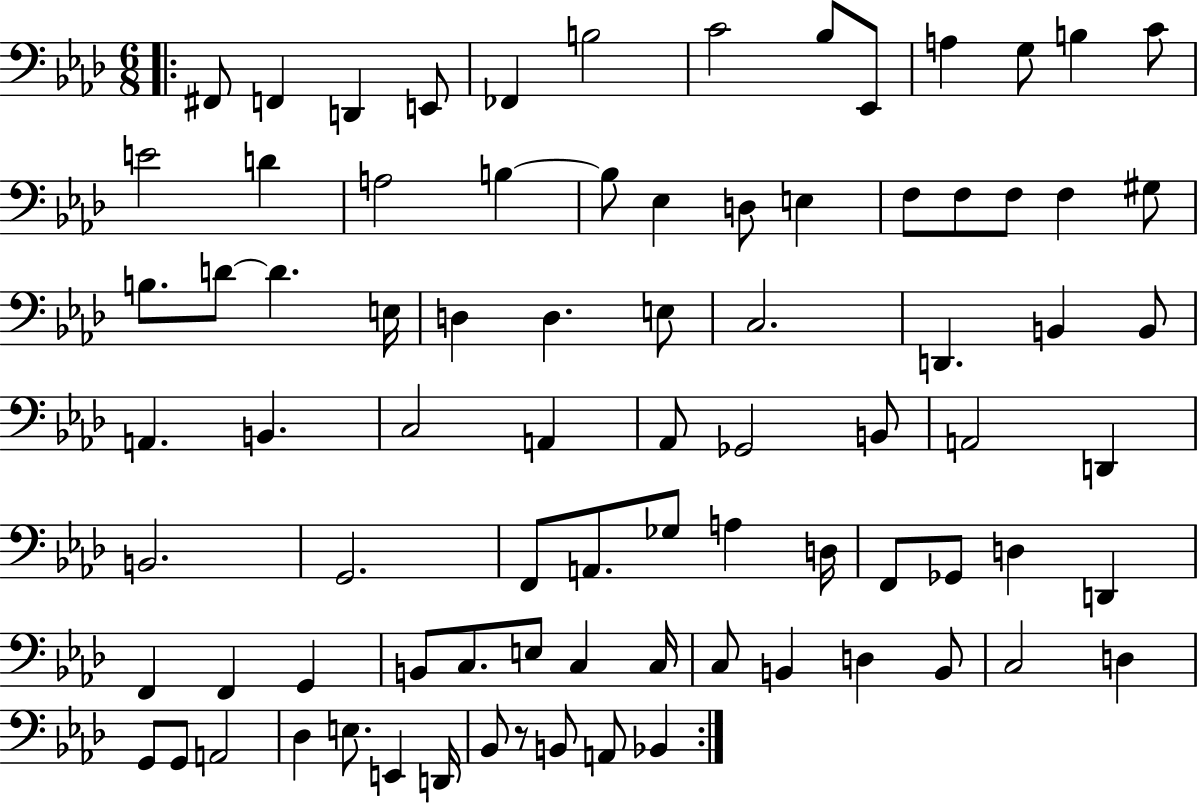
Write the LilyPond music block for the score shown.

{
  \clef bass
  \numericTimeSignature
  \time 6/8
  \key aes \major
  \repeat volta 2 { \bar ".|:" fis,8 f,4 d,4 e,8 | fes,4 b2 | c'2 bes8 ees,8 | a4 g8 b4 c'8 | \break e'2 d'4 | a2 b4~ | b8 ees4 d8 e4 | f8 f8 f8 f4 gis8 | \break b8. d'8~ d'4. e16 | d4 d4. e8 | c2. | d,4. b,4 b,8 | \break a,4. b,4. | c2 a,4 | aes,8 ges,2 b,8 | a,2 d,4 | \break b,2. | g,2. | f,8 a,8. ges8 a4 d16 | f,8 ges,8 d4 d,4 | \break f,4 f,4 g,4 | b,8 c8. e8 c4 c16 | c8 b,4 d4 b,8 | c2 d4 | \break g,8 g,8 a,2 | des4 e8. e,4 d,16 | bes,8 r8 b,8 a,8 bes,4 | }
}